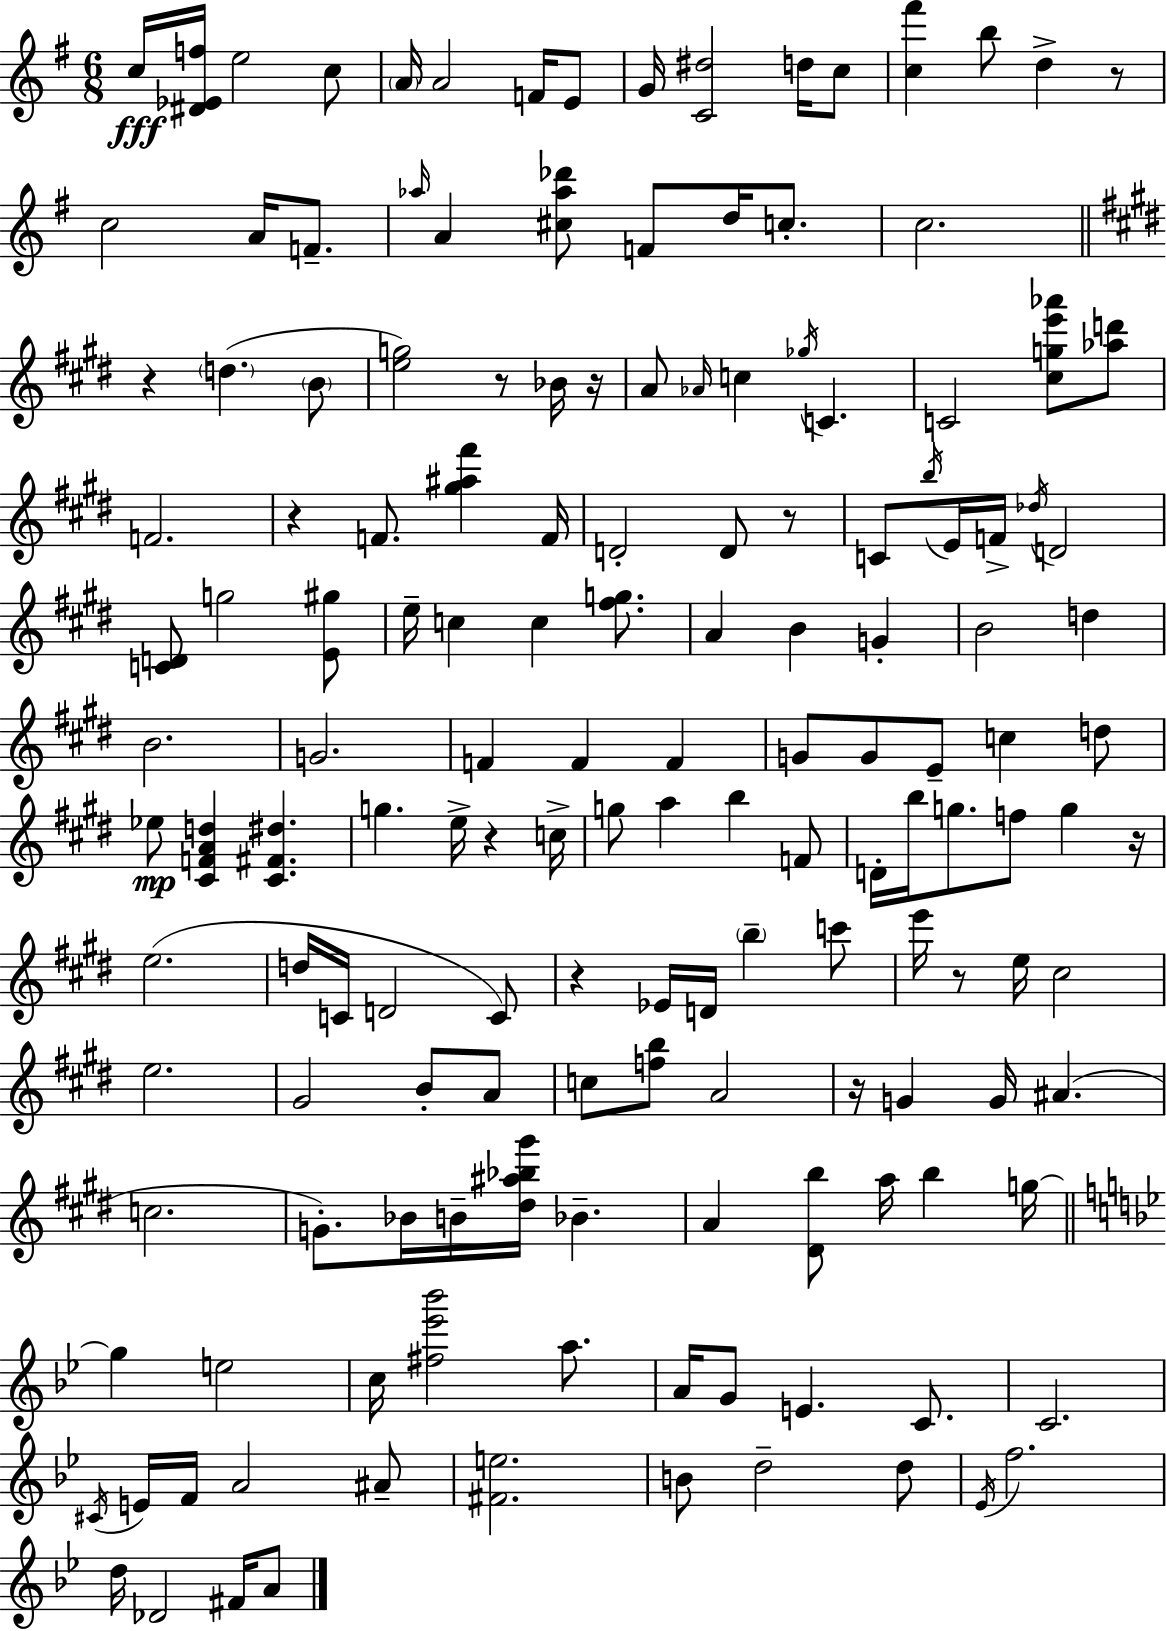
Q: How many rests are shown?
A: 11